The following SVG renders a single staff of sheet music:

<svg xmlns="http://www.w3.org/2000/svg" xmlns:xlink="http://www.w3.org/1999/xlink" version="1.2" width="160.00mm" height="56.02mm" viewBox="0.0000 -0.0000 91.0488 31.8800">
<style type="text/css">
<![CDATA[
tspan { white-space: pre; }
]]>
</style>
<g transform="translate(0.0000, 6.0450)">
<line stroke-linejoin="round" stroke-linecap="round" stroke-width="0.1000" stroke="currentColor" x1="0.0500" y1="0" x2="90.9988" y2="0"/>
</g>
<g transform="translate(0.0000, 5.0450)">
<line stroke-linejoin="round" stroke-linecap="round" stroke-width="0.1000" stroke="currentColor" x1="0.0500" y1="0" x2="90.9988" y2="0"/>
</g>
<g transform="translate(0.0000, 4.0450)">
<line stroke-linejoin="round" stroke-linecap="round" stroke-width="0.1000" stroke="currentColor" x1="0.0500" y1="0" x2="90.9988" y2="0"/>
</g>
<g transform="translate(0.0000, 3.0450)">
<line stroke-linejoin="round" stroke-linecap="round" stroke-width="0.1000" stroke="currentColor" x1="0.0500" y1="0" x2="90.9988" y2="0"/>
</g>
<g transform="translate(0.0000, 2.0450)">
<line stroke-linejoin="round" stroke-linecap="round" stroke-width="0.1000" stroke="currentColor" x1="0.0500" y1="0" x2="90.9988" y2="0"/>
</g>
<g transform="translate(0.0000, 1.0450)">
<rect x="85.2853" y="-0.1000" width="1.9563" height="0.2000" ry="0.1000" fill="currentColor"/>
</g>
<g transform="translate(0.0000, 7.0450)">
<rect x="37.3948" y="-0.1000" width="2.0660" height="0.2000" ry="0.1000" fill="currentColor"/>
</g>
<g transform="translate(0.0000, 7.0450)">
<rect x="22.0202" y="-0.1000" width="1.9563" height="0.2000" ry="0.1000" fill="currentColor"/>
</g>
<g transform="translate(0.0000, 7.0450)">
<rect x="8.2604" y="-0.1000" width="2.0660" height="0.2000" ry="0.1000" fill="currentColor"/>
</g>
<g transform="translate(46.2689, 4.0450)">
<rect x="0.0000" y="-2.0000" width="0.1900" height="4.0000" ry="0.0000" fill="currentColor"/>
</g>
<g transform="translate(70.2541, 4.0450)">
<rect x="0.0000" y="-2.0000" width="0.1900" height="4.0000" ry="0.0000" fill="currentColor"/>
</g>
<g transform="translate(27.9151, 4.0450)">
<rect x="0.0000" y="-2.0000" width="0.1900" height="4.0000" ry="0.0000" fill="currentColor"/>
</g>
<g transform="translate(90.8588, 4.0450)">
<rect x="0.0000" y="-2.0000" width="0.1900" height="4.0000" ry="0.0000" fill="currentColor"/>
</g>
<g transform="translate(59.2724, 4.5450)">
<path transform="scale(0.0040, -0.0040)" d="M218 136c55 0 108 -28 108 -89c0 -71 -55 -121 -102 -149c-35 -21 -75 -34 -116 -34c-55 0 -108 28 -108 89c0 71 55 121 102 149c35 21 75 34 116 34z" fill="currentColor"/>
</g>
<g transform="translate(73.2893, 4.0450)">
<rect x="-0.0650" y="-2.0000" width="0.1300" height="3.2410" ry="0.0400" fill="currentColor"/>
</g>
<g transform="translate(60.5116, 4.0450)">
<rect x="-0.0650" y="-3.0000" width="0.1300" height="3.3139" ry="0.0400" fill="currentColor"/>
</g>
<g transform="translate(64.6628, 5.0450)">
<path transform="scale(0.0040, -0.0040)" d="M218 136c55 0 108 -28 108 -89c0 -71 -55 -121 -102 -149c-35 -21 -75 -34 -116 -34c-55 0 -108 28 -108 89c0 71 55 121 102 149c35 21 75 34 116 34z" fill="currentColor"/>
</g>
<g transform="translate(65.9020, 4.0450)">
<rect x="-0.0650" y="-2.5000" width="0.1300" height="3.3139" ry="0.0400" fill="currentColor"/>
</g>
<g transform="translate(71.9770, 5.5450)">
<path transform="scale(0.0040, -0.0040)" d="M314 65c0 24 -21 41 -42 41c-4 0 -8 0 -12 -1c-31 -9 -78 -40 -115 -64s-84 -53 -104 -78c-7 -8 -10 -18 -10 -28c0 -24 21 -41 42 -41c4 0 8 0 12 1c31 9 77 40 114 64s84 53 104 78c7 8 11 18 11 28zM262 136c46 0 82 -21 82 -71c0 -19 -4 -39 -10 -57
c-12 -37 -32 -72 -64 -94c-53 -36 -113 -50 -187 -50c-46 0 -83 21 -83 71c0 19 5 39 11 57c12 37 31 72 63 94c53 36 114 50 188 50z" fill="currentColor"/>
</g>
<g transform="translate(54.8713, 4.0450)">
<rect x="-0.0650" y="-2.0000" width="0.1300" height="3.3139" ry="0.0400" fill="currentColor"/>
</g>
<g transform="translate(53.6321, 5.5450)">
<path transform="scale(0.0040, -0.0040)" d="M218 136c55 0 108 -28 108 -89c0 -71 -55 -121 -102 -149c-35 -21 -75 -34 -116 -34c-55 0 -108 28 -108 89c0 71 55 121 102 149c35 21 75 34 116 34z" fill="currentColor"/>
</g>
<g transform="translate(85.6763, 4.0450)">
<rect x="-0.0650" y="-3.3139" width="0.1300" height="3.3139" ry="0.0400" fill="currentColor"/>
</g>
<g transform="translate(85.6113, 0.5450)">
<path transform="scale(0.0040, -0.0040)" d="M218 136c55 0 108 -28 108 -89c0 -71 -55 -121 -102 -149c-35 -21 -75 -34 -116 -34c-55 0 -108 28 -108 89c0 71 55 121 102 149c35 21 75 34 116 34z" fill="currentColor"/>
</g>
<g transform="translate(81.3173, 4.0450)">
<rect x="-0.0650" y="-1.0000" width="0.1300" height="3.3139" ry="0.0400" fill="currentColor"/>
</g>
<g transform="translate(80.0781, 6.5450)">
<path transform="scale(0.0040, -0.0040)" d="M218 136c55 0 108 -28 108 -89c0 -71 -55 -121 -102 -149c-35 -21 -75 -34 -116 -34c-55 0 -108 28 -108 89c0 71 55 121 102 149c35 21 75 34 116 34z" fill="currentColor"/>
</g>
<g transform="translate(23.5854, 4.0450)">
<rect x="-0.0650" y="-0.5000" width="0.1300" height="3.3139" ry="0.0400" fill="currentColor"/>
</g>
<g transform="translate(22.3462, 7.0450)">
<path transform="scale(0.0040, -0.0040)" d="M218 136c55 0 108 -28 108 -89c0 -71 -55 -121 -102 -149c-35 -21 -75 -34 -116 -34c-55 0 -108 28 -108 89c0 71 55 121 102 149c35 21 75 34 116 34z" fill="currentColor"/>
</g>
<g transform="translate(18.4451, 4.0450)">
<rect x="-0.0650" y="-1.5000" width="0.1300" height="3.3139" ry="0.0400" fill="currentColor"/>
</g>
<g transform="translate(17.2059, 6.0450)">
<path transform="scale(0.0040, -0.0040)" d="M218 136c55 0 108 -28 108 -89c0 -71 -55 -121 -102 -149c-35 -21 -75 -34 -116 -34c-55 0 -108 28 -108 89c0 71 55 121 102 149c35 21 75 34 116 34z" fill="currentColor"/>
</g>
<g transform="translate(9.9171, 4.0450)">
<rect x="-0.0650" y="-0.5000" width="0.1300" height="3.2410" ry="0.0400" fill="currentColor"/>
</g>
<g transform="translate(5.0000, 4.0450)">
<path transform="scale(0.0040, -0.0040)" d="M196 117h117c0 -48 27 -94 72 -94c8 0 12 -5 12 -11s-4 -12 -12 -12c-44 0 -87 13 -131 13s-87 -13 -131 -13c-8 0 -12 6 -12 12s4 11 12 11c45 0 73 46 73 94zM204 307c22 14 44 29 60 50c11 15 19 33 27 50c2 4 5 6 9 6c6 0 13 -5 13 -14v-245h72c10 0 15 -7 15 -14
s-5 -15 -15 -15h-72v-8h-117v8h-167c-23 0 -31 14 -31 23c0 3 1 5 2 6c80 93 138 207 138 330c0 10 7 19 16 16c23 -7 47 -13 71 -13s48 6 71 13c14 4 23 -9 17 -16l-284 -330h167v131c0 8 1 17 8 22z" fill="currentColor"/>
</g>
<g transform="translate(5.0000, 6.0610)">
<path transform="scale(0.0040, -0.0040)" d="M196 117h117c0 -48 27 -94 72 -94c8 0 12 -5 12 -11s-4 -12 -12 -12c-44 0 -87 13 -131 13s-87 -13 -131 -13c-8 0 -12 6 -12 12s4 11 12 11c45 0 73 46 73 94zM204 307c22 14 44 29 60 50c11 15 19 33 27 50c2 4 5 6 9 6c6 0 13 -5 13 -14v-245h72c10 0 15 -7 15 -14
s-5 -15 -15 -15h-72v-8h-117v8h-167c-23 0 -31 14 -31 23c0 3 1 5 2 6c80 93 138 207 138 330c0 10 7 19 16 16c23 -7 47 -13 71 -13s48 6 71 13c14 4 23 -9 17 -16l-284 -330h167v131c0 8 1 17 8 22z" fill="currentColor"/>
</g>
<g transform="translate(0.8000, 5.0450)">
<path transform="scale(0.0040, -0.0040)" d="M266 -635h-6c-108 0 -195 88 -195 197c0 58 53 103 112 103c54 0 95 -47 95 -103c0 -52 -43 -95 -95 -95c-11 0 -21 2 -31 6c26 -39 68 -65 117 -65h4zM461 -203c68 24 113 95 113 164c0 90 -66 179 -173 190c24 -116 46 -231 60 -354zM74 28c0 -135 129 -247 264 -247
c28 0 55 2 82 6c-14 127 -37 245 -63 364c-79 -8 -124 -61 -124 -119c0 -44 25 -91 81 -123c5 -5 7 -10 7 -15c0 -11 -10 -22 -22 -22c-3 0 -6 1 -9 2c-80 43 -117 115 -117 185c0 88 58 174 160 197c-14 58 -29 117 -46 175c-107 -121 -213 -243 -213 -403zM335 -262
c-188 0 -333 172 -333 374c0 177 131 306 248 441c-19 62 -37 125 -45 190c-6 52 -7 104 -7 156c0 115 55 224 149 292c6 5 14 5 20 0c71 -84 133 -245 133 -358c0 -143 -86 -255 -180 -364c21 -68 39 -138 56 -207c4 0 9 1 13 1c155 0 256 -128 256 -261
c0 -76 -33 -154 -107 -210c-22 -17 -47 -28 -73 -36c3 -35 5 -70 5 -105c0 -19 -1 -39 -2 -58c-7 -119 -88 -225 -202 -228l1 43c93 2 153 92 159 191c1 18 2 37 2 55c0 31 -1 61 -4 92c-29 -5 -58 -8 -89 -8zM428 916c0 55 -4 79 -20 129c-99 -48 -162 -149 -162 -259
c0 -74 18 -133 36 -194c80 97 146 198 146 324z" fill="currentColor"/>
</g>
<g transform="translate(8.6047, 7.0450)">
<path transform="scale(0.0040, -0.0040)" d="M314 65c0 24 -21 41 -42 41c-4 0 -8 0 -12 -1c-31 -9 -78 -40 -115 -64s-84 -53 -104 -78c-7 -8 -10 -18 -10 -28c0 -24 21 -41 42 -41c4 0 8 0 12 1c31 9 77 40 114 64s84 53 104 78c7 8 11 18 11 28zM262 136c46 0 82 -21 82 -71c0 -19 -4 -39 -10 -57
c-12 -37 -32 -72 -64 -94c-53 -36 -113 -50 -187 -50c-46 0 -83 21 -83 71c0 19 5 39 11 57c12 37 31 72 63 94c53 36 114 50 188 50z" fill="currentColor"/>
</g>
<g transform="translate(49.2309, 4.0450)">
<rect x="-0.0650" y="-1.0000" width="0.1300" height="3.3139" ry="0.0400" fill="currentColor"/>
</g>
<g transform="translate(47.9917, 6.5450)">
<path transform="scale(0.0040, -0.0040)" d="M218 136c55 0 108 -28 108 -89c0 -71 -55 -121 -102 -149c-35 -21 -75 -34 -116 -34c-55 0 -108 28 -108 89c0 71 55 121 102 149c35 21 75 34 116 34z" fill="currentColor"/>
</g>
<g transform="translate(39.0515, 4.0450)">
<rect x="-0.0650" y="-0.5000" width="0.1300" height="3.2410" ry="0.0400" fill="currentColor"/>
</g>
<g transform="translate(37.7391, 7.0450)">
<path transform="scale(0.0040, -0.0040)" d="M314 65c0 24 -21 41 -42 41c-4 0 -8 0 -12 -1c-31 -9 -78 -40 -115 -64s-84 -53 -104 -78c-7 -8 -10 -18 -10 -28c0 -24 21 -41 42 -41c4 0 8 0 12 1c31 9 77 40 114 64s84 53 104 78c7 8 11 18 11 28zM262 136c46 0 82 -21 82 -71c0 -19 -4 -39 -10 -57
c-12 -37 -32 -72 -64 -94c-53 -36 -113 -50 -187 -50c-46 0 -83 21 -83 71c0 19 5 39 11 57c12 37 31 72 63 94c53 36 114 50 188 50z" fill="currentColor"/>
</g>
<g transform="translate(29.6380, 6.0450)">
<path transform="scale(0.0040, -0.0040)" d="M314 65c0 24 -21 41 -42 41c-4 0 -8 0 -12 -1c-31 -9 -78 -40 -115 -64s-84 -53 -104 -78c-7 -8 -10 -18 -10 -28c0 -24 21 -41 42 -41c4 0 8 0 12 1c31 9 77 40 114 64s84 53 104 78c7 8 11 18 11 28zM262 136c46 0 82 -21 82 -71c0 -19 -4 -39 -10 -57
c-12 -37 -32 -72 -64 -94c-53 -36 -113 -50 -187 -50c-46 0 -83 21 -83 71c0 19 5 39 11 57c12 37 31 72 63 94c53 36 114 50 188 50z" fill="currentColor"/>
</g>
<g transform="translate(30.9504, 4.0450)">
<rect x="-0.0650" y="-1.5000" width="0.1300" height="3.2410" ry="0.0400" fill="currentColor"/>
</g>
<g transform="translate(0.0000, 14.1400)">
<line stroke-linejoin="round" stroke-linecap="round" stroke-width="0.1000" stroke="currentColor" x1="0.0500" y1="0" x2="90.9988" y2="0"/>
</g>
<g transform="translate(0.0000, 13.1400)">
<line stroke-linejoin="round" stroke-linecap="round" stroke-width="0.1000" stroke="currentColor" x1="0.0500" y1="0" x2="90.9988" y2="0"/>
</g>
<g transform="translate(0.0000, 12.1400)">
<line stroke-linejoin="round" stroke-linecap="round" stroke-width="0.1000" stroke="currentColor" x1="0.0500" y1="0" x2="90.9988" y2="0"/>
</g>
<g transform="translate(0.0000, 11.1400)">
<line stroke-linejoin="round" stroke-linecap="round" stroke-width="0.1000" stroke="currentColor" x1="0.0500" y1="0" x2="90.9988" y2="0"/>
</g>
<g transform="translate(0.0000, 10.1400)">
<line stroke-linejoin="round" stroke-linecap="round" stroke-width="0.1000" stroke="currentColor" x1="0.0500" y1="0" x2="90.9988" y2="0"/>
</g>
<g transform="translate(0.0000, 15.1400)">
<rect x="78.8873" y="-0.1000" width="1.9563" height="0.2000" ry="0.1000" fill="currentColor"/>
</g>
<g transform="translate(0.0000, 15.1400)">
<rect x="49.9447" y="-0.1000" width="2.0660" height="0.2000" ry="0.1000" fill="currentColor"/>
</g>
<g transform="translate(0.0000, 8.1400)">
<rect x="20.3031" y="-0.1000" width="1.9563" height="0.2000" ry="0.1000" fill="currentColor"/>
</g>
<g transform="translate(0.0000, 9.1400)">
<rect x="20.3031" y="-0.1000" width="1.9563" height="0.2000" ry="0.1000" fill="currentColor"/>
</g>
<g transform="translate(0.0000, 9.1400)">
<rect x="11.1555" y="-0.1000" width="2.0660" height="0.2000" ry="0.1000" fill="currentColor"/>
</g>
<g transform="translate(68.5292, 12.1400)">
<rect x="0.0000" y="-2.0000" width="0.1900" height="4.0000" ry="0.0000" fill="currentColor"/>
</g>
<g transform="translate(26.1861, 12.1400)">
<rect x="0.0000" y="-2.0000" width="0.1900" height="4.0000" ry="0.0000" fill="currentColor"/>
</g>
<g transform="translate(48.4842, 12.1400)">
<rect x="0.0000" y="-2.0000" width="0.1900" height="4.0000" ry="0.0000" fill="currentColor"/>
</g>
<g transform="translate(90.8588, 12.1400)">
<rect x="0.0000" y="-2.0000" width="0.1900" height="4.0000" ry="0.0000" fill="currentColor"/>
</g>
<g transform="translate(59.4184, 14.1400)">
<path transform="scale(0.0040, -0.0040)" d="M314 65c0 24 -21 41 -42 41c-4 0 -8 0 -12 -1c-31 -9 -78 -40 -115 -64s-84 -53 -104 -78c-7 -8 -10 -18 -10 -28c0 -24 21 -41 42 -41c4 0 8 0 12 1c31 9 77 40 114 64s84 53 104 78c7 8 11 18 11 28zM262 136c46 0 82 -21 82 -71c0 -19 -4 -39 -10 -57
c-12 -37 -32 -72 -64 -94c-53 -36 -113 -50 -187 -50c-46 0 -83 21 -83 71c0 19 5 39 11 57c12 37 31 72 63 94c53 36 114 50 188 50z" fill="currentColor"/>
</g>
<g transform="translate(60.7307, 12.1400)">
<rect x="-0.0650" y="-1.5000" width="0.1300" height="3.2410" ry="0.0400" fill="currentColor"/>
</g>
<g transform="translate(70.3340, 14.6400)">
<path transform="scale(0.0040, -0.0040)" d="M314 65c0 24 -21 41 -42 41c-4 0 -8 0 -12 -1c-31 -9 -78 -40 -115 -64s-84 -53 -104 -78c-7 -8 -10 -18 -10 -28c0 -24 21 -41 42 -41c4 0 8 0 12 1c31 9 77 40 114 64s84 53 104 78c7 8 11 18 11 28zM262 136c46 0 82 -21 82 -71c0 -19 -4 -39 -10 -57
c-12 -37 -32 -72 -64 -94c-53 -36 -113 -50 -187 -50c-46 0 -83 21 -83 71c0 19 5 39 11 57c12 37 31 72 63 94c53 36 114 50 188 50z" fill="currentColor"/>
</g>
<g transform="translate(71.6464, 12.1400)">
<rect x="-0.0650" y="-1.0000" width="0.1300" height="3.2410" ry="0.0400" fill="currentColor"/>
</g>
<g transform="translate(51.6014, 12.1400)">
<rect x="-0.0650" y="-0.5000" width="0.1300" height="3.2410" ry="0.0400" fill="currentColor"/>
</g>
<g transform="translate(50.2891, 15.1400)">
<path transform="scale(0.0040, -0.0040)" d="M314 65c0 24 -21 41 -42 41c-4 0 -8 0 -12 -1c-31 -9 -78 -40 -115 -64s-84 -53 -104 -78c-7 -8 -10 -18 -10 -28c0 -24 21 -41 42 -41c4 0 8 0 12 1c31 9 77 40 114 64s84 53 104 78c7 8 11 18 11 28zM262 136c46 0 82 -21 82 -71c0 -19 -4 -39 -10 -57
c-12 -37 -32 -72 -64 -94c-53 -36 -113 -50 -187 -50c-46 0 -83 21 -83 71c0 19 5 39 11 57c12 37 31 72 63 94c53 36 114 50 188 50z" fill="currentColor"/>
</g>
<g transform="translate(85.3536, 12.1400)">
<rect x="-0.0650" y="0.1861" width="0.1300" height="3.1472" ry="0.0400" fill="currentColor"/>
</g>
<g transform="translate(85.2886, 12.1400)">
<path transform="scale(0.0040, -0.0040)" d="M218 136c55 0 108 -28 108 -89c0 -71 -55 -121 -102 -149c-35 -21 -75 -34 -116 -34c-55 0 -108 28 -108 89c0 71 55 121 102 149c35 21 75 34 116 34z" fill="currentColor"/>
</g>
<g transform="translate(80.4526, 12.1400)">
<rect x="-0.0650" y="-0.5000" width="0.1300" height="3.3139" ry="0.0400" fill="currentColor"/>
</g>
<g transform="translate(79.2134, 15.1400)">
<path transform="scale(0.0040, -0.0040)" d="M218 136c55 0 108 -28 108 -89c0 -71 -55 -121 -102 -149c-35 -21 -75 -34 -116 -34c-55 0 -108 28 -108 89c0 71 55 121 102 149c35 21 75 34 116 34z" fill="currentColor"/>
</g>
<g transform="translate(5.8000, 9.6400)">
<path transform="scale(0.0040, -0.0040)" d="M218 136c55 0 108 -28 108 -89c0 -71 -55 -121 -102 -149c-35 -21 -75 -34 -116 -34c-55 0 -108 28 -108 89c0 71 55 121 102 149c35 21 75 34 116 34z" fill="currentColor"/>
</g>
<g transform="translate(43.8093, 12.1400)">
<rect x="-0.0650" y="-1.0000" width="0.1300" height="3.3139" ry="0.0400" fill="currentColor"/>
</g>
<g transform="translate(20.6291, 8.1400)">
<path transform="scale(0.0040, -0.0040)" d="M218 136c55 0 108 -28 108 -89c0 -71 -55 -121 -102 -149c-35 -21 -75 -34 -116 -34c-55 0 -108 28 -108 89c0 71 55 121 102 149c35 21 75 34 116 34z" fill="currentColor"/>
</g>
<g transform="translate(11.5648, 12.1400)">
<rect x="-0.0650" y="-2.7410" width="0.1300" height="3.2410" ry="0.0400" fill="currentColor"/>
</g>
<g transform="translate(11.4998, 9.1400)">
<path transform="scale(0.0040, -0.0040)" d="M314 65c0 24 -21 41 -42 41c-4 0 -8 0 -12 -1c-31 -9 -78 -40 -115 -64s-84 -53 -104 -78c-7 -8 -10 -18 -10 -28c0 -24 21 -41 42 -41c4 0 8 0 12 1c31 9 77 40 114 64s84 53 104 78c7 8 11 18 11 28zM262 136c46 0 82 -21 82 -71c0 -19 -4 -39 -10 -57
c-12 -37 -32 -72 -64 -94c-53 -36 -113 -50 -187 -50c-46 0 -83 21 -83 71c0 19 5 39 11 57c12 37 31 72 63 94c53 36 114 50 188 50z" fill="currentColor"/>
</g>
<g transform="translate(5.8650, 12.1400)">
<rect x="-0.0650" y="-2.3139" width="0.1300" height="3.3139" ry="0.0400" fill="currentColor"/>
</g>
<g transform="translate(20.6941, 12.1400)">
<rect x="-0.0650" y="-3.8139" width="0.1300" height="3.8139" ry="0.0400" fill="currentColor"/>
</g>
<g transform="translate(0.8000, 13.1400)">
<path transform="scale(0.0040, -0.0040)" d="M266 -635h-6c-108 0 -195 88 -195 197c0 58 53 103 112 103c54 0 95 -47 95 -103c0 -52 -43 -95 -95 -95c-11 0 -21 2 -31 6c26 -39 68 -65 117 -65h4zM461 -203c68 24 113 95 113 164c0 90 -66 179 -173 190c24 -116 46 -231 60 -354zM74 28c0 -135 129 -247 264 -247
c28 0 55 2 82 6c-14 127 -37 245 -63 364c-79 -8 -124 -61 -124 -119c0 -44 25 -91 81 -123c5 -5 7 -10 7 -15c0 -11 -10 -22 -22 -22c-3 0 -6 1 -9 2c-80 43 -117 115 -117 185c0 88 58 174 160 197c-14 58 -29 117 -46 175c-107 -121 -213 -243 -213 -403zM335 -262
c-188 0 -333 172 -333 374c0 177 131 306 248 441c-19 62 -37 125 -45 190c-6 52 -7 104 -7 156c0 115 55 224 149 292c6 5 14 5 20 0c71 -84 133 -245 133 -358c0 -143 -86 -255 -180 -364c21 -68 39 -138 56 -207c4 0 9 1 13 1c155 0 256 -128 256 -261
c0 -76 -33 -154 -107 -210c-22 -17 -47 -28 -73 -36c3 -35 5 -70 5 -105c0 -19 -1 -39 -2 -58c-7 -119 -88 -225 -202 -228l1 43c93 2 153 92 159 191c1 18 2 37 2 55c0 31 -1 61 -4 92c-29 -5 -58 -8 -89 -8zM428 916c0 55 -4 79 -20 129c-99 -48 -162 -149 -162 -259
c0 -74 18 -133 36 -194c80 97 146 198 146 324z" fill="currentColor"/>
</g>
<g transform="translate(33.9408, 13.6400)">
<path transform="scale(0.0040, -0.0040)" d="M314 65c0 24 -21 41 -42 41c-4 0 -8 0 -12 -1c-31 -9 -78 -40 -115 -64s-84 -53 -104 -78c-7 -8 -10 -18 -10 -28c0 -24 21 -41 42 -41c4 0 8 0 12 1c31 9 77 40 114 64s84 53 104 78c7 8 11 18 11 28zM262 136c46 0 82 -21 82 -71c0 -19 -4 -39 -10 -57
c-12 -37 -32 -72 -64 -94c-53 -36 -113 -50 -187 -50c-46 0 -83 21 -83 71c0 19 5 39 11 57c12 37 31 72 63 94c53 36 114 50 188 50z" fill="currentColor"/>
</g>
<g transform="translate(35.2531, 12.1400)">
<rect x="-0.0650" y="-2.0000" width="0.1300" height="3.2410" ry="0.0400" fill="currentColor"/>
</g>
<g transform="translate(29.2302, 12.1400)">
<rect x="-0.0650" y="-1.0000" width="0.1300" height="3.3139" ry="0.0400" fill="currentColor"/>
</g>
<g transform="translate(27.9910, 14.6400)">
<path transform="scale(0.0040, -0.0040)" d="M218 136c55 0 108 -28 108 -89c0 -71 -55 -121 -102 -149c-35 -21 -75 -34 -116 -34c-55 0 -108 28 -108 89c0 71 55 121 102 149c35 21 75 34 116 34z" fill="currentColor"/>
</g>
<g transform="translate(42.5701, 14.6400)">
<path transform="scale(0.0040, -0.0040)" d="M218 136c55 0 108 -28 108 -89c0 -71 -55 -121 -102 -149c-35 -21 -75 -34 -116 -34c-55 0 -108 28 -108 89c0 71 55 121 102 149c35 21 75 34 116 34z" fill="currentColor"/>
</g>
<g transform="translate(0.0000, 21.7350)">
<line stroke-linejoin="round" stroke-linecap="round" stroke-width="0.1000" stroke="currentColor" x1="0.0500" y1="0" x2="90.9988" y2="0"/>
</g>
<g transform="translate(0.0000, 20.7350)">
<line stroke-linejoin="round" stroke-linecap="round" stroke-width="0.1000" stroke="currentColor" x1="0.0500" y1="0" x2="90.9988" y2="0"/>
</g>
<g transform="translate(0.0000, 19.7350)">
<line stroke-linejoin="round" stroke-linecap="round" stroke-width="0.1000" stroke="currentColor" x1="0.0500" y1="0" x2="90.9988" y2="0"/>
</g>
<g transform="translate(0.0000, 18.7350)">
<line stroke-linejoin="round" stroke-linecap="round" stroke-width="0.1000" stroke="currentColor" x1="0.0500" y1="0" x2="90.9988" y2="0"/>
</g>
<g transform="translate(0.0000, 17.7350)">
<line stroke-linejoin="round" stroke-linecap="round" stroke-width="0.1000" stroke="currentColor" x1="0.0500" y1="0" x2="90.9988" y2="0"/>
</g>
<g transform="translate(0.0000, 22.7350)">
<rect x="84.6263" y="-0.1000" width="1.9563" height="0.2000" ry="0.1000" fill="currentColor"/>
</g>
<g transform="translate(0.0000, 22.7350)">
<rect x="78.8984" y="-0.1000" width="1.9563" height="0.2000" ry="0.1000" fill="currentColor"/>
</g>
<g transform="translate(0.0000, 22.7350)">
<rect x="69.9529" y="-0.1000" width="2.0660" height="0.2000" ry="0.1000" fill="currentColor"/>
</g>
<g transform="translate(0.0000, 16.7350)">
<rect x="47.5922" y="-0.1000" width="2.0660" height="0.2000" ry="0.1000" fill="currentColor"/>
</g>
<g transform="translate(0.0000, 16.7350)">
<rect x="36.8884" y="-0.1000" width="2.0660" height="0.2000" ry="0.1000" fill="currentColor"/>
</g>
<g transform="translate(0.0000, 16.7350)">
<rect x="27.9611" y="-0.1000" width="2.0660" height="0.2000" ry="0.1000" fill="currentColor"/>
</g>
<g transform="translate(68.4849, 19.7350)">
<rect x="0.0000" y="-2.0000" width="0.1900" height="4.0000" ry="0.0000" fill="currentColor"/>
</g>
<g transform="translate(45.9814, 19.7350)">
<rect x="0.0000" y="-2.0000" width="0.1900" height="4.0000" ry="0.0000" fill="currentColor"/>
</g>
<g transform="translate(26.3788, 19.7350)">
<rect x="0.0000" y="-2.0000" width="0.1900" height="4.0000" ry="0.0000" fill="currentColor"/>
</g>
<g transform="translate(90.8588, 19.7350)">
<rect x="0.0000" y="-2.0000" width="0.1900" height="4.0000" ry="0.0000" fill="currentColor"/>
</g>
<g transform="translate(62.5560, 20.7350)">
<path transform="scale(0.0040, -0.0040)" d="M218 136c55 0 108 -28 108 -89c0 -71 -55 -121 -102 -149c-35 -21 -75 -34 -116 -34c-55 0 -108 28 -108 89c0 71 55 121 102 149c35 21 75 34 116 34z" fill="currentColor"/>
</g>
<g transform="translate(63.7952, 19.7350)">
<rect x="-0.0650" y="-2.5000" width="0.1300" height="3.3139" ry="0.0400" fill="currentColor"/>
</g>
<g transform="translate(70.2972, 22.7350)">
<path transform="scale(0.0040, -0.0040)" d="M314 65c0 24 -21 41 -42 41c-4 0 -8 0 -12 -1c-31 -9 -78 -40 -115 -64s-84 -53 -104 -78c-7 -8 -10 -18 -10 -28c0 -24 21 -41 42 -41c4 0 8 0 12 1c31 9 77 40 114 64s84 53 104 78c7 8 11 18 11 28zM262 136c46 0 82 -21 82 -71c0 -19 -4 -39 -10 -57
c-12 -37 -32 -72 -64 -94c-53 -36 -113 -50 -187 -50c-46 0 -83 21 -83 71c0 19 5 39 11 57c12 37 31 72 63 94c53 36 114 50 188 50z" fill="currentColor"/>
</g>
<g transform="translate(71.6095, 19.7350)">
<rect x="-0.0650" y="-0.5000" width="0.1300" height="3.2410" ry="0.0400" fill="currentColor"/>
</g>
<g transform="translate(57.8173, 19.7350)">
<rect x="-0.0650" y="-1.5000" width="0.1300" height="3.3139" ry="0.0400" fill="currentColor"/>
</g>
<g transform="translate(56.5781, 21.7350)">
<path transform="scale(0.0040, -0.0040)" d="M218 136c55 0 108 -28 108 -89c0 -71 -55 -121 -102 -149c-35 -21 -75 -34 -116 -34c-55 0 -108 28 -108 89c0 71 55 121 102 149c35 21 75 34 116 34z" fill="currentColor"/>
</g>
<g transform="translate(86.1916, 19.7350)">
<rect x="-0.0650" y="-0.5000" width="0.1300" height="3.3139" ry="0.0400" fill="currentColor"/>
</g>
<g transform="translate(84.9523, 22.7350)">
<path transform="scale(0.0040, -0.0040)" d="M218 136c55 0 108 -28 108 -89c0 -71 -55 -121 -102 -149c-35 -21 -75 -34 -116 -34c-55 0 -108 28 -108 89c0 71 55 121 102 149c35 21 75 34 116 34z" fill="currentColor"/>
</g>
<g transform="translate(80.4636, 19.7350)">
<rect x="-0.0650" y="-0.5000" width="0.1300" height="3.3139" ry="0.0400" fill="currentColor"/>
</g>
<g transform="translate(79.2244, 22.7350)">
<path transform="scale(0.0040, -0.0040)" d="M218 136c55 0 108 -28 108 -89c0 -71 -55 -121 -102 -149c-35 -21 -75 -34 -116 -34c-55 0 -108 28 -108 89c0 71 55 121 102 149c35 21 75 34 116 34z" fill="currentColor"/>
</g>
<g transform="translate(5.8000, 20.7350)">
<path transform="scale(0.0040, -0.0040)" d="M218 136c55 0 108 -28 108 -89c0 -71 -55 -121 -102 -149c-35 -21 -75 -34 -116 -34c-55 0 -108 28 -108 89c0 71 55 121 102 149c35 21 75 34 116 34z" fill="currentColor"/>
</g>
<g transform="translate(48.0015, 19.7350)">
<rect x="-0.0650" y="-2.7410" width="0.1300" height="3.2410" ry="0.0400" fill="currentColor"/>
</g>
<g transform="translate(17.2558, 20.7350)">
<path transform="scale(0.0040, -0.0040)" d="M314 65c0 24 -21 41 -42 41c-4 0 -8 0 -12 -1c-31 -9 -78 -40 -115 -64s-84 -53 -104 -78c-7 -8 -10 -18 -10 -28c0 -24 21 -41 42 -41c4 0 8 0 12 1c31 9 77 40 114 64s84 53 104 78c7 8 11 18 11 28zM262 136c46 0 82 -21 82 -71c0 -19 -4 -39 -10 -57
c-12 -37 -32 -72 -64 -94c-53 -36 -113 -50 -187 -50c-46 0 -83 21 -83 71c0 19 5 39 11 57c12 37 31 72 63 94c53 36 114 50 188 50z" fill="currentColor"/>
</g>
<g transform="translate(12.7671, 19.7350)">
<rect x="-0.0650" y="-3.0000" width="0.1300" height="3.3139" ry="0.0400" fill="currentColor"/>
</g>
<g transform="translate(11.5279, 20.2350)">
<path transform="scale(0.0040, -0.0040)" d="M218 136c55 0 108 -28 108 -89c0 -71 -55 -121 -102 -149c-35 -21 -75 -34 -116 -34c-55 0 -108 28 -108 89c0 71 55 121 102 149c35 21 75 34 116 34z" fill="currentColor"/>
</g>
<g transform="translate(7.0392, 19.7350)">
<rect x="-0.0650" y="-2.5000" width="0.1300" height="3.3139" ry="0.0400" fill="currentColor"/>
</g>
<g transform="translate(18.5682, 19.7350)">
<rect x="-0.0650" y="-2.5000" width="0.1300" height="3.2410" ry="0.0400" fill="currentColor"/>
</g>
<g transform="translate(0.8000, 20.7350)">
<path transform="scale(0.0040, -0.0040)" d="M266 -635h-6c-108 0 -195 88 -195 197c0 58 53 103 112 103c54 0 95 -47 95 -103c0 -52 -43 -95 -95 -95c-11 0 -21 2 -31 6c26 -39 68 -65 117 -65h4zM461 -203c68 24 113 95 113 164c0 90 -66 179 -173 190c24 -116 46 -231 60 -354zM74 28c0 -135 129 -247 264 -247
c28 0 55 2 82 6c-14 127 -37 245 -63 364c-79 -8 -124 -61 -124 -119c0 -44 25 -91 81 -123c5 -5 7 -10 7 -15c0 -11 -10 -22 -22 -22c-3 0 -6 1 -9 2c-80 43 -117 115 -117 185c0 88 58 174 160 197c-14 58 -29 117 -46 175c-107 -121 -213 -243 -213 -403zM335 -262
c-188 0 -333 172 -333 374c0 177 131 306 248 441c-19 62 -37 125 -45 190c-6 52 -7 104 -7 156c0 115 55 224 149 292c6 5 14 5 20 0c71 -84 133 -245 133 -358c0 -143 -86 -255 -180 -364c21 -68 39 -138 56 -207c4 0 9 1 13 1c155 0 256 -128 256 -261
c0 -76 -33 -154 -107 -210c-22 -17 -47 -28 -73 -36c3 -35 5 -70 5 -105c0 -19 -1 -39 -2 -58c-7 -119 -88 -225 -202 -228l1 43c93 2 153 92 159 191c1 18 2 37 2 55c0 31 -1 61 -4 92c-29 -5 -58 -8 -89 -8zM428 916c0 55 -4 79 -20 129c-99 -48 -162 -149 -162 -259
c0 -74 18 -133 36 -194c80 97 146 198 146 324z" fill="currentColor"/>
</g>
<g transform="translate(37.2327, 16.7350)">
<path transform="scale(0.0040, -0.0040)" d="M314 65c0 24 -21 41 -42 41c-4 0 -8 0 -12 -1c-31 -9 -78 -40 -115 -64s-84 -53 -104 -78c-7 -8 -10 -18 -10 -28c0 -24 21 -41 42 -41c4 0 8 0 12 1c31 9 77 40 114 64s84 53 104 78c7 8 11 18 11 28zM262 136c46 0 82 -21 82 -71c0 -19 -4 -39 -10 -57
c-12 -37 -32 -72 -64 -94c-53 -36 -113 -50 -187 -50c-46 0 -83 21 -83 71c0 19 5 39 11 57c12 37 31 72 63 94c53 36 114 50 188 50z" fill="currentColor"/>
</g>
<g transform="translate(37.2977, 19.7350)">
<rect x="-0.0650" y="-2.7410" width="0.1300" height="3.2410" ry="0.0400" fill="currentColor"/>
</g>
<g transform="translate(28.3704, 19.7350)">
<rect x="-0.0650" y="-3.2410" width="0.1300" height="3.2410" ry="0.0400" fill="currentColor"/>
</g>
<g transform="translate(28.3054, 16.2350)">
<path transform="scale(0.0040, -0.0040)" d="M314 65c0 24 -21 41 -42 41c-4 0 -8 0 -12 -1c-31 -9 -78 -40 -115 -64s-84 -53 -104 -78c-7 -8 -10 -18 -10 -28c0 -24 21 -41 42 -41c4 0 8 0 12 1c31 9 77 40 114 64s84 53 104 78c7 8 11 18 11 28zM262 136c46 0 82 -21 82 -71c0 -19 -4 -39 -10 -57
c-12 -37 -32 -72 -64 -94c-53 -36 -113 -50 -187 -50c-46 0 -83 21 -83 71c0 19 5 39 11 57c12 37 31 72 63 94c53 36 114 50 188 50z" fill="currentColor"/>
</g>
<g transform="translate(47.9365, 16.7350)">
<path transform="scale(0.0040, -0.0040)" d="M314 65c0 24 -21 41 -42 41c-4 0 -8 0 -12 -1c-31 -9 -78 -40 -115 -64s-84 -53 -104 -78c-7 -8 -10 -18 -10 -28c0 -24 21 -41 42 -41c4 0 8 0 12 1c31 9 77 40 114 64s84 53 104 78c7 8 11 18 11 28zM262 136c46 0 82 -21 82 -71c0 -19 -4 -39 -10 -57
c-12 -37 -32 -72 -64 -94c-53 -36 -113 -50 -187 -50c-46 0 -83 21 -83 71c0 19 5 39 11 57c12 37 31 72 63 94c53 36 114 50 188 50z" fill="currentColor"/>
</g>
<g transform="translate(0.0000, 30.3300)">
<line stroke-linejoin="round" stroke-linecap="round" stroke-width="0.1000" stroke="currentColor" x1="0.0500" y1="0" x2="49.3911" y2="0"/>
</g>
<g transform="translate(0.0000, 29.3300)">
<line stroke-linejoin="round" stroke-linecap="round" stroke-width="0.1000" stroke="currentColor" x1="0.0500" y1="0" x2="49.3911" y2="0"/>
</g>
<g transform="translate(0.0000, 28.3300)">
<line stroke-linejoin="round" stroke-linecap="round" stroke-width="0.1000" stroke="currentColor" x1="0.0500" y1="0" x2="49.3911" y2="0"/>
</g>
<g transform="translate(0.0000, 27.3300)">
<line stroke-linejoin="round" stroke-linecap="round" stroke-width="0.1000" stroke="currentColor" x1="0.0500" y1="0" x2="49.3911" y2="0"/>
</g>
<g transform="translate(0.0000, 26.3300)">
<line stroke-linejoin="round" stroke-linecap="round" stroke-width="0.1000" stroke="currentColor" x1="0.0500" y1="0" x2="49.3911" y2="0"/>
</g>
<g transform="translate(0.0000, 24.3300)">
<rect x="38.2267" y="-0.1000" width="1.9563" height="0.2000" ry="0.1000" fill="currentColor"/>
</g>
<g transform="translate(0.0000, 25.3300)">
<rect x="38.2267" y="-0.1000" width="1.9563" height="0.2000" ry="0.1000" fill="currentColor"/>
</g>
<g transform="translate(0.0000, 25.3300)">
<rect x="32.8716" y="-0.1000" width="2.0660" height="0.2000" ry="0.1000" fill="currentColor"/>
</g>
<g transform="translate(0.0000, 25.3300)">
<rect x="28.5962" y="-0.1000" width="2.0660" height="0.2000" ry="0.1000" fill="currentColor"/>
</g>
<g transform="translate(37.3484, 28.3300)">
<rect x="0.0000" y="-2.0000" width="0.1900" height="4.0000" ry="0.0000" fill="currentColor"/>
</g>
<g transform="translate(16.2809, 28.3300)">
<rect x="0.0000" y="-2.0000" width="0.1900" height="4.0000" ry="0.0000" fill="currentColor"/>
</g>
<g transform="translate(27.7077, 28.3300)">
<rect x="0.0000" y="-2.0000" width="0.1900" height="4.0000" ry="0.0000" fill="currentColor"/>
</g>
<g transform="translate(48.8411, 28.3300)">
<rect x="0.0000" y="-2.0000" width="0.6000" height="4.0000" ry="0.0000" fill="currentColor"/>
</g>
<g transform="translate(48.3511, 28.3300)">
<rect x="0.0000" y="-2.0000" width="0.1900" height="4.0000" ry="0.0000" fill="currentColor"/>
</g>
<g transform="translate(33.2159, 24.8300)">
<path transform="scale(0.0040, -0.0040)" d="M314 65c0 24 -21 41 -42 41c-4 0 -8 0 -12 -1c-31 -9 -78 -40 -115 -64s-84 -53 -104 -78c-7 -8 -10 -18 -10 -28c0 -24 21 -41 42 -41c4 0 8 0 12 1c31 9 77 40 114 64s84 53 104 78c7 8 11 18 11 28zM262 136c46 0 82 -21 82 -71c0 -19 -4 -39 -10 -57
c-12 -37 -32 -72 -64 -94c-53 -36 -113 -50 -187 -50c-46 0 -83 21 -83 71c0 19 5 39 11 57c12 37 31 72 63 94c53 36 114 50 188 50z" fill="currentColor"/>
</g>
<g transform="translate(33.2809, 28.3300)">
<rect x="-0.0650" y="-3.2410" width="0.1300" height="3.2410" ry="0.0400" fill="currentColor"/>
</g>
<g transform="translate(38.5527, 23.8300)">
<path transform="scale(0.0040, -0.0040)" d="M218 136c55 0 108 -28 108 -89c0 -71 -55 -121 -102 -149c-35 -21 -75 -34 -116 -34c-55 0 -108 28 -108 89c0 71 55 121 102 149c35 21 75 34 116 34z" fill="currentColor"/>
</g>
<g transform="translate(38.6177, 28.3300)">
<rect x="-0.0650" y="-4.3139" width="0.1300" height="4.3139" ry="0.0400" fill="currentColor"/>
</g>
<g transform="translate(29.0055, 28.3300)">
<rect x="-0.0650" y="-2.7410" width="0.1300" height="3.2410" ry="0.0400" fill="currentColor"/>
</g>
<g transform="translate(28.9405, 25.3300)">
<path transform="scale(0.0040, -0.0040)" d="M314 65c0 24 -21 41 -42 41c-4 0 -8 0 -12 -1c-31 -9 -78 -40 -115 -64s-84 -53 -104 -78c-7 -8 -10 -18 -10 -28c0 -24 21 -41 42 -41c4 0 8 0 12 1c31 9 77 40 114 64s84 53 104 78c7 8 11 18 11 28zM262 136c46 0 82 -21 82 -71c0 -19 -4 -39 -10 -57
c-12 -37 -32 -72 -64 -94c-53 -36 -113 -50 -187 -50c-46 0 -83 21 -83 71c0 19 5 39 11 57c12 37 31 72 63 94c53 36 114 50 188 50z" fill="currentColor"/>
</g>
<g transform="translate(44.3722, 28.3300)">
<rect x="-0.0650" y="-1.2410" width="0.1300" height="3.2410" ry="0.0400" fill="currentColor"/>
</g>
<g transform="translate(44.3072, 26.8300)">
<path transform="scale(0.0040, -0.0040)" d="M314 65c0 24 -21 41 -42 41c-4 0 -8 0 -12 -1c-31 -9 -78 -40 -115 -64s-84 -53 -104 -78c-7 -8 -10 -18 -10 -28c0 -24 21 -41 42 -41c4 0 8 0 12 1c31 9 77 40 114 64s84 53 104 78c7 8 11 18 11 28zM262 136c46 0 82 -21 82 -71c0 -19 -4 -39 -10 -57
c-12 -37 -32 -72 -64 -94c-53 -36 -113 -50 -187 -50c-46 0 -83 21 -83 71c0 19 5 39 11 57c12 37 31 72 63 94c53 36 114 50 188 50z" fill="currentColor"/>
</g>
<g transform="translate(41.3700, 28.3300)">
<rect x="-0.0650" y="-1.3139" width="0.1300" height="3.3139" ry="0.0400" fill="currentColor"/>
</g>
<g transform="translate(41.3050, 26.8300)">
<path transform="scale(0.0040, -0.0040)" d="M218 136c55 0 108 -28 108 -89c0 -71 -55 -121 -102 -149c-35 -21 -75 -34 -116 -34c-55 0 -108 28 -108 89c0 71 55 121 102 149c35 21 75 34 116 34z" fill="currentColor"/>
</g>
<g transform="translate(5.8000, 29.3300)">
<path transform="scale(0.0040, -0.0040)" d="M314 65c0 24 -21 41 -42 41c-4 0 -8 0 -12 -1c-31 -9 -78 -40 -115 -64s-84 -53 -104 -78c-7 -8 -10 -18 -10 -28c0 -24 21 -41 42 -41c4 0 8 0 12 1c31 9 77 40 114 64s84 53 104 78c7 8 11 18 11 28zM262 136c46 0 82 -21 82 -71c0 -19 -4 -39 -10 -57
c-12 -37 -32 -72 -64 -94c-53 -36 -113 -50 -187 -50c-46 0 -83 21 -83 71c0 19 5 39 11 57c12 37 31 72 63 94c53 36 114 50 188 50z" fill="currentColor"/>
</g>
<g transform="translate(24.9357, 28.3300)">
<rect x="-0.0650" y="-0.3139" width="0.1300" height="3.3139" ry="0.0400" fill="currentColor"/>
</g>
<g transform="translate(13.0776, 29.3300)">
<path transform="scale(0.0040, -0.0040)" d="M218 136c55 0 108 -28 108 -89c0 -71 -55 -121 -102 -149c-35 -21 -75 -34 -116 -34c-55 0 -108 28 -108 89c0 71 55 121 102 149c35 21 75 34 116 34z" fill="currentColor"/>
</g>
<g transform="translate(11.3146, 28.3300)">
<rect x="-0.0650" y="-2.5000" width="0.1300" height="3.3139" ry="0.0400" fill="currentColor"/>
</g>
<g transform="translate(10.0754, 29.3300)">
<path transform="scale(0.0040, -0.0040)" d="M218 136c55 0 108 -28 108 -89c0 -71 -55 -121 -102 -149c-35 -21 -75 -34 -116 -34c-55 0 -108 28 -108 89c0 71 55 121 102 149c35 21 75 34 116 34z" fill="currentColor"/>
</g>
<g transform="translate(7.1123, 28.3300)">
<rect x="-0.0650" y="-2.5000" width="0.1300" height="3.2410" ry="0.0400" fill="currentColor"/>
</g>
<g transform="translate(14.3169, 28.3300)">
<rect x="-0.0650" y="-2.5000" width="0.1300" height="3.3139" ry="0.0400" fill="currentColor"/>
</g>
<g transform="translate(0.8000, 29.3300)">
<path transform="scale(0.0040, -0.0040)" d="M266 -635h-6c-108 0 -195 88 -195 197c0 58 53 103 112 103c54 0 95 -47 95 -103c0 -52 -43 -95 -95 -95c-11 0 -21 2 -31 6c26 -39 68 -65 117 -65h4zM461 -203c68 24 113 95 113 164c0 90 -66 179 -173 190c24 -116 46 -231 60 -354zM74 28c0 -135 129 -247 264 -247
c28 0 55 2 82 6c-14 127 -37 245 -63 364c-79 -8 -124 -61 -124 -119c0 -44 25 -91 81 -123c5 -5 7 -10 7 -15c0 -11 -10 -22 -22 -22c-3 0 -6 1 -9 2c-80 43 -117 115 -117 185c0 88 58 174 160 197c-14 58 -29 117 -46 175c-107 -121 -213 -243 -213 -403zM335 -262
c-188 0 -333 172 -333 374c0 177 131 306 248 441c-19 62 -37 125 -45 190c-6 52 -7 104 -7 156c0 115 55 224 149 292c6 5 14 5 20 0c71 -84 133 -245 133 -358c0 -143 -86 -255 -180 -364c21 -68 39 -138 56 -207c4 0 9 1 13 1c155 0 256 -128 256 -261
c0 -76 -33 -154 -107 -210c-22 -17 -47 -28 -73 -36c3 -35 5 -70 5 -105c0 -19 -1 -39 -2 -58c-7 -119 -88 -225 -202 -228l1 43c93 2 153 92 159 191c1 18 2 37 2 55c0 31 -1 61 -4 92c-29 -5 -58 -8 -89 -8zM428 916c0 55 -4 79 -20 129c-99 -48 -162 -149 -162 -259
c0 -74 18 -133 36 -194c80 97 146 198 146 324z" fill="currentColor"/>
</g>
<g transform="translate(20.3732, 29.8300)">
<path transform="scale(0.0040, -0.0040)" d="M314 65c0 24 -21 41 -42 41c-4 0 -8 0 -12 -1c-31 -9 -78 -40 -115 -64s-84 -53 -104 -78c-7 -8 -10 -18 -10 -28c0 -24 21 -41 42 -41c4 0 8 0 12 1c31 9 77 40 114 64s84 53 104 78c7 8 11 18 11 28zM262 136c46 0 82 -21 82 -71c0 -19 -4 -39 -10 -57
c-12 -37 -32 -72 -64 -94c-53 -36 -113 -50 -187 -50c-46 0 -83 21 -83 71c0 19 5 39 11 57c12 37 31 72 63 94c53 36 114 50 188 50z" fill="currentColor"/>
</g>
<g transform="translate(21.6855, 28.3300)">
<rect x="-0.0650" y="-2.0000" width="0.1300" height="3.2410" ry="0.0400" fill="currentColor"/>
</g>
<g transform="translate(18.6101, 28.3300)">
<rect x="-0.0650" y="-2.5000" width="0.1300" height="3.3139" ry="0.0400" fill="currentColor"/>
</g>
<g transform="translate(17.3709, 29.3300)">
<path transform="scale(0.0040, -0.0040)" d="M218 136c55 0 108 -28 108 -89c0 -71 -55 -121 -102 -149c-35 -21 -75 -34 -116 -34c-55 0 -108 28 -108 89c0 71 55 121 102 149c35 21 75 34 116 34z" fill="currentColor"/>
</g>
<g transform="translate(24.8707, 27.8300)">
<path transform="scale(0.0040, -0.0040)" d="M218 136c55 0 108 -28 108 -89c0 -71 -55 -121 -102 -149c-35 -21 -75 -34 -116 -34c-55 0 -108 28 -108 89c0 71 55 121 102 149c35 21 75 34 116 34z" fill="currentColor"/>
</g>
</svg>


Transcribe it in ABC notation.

X:1
T:
M:4/4
L:1/8
K:C
C4 E2 C2 | E4 C4 | D2 F2 A2 G2 | F4 D2 b2 |
g2 a4 c'2 | D2 F4 D2 | C4 E4 | D4 C2 B2 |
G2 A2 G4 | b4 a4 | a4 E2 G2 | C4 C2 C2 |
G4 G2 G2 | G2 F4 c2 | a4 b4 | d'2 e2 e4 |]